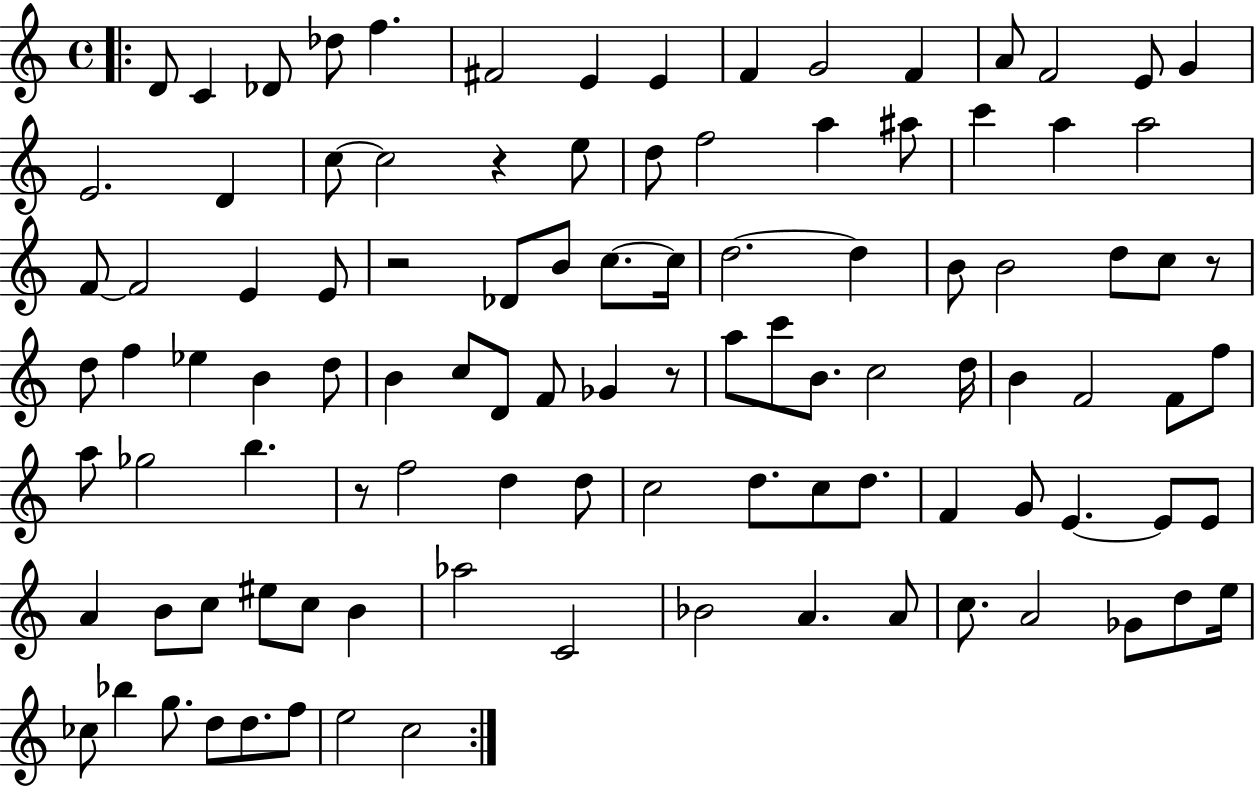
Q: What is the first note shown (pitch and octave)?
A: D4